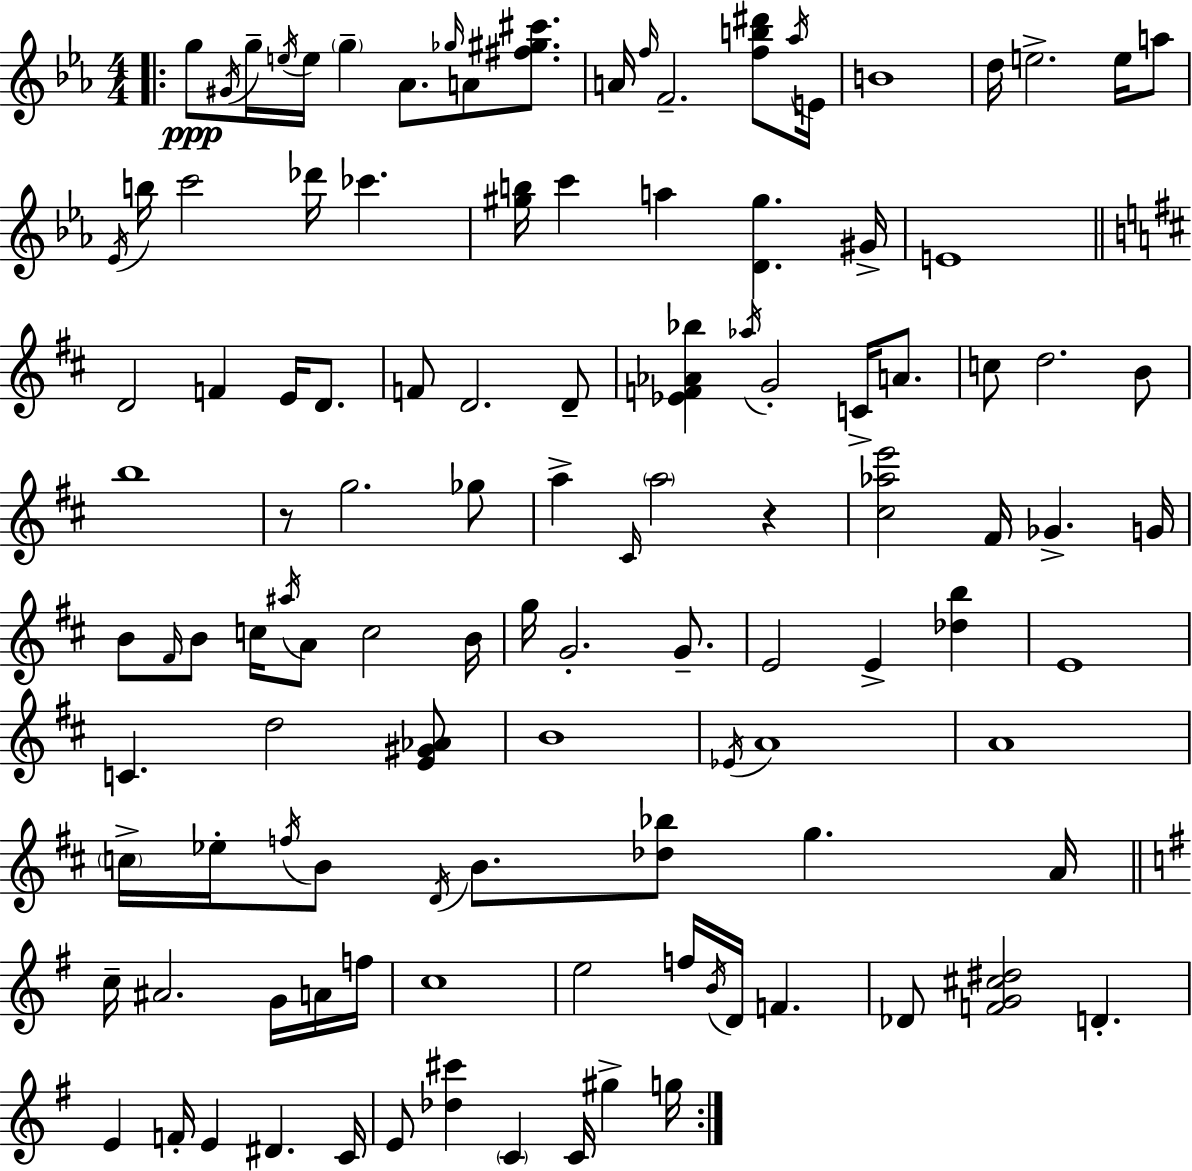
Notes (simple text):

G5/e {G#4/s} G5/s {E5/s} E5/s G5/q Ab4/e. {Gb5/s} A4/e [F#5,G#5,C#6]/e. A4/s {F5/s} F4/h. [F5,B5,D#6]/e {Ab5/s} E4/s B4/w D5/s E5/h. E5/s A5/e {Eb4/s} B5/s C6/h Db6/s Cb6/q. [G#5,B5]/s C6/q A5/q [D4,G#5]/q. G#4/s E4/w D4/h F4/q E4/s D4/e. F4/e D4/h. D4/e [Eb4,F4,Ab4,Bb5]/q {Ab5/s} G4/h C4/s A4/e. C5/e D5/h. B4/e B5/w R/e G5/h. Gb5/e A5/q {C#4/s} A5/h R/q [C#5,Ab5,E6]/h F#4/s Gb4/q. G4/s B4/e {F#4/s} B4/e C5/s {A#5/s} A4/e C5/h B4/s G5/s G4/h. G4/e. E4/h E4/q [Db5,B5]/q E4/w C4/q. D5/h [E4,G#4,Ab4]/e B4/w {Eb4/s} A4/w A4/w C5/s Eb5/s {F5/s} B4/e {D4/s} B4/e. [Db5,Bb5]/e G5/q. A4/s C5/s A#4/h. G4/s A4/s F5/s C5/w E5/h F5/s {B4/s} D4/s F4/q. Db4/e [F4,G4,C#5,D#5]/h D4/q. E4/q F4/s E4/q D#4/q. C4/s E4/e [Db5,C#6]/q C4/q C4/s G#5/q G5/s